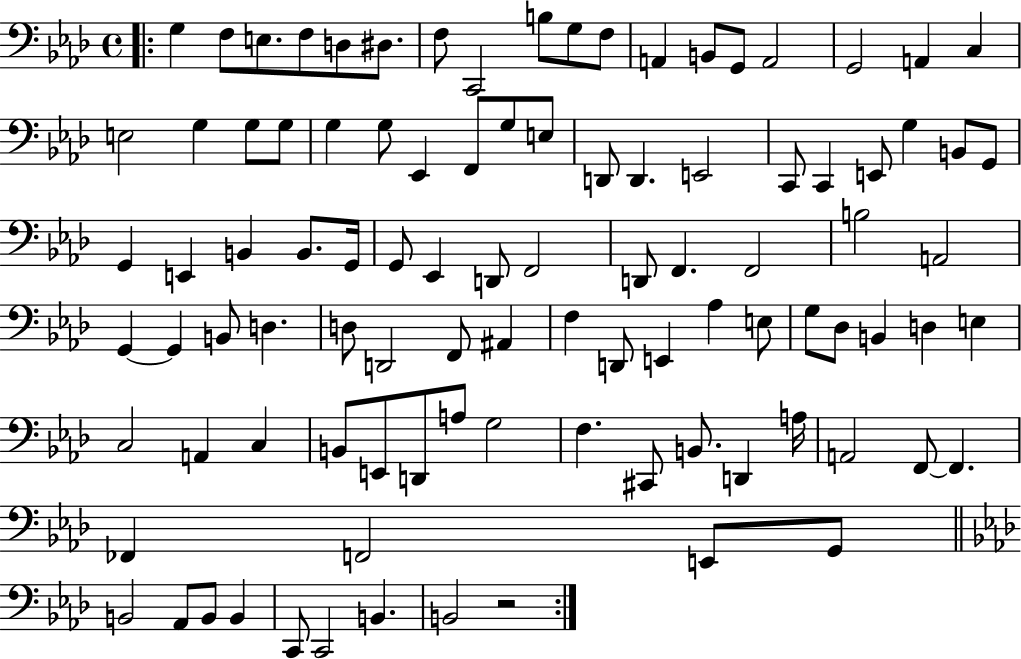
G3/q F3/e E3/e. F3/e D3/e D#3/e. F3/e C2/h B3/e G3/e F3/e A2/q B2/e G2/e A2/h G2/h A2/q C3/q E3/h G3/q G3/e G3/e G3/q G3/e Eb2/q F2/e G3/e E3/e D2/e D2/q. E2/h C2/e C2/q E2/e G3/q B2/e G2/e G2/q E2/q B2/q B2/e. G2/s G2/e Eb2/q D2/e F2/h D2/e F2/q. F2/h B3/h A2/h G2/q G2/q B2/e D3/q. D3/e D2/h F2/e A#2/q F3/q D2/e E2/q Ab3/q E3/e G3/e Db3/e B2/q D3/q E3/q C3/h A2/q C3/q B2/e E2/e D2/e A3/e G3/h F3/q. C#2/e B2/e. D2/q A3/s A2/h F2/e F2/q. Fb2/q F2/h E2/e G2/e B2/h Ab2/e B2/e B2/q C2/e C2/h B2/q. B2/h R/h